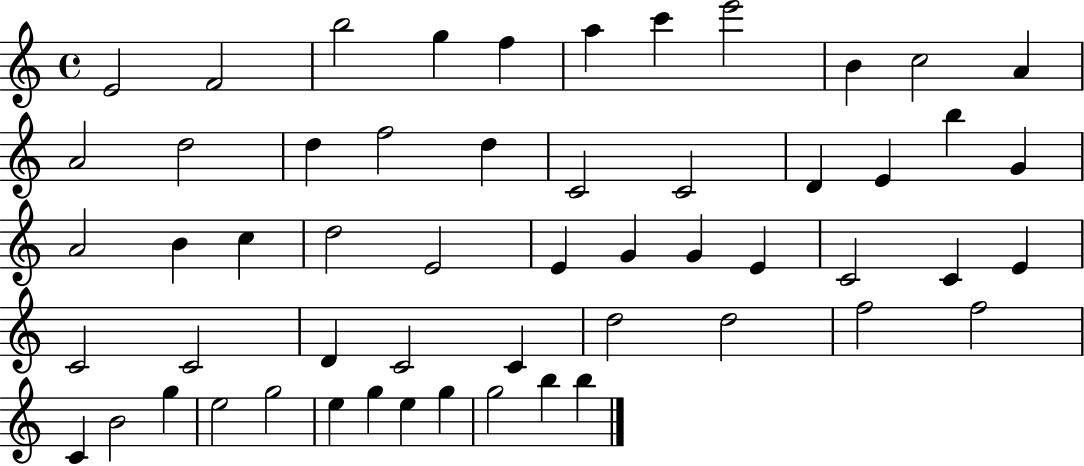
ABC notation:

X:1
T:
M:C
L:1/8
K:C
E4 F4 | b4 g2 f2 | a2 c'2 e'4 | B2 c4 A2 |
A4 d4 | d2 f4 d2 | C4 C4 | D2 E2 b2 G2 |
A4 B2 c2 | d4 E4 | E2 G2 G2 E2 | C4 C2 E2 |
C4 C4 | D2 C4 C2 | d4 d4 | f4 f4 |
C2 B4 g2 | e4 g4 | e2 g2 e2 g2 | g4 b2 b2 |]